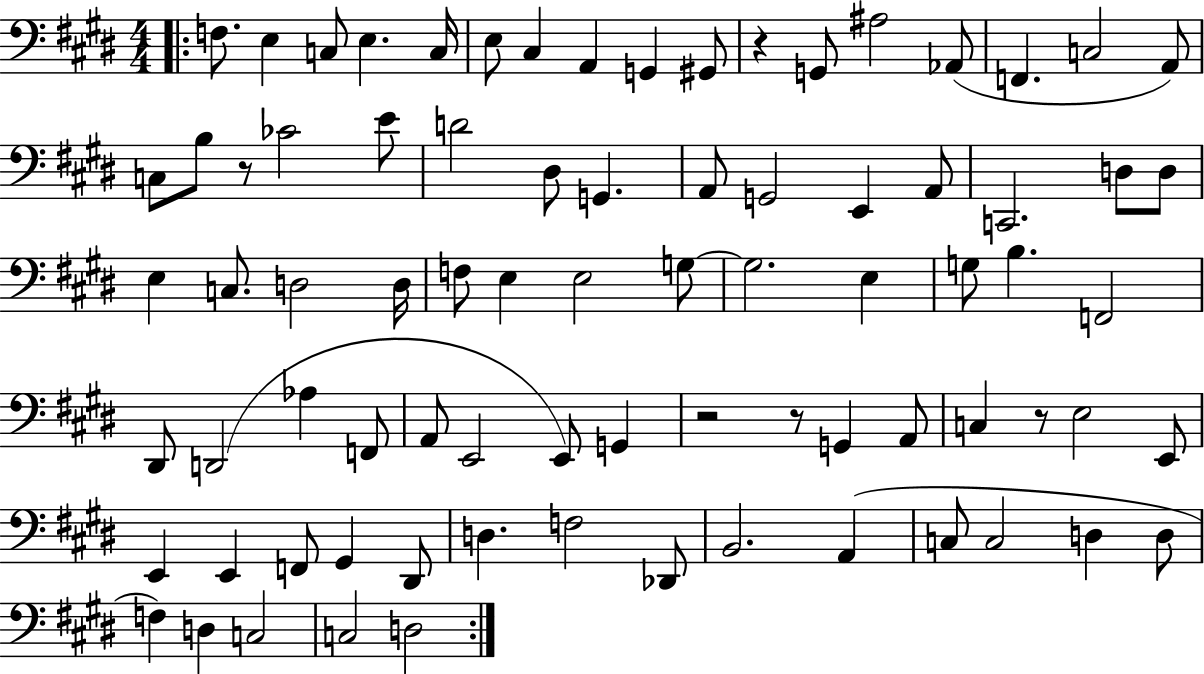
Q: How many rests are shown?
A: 5